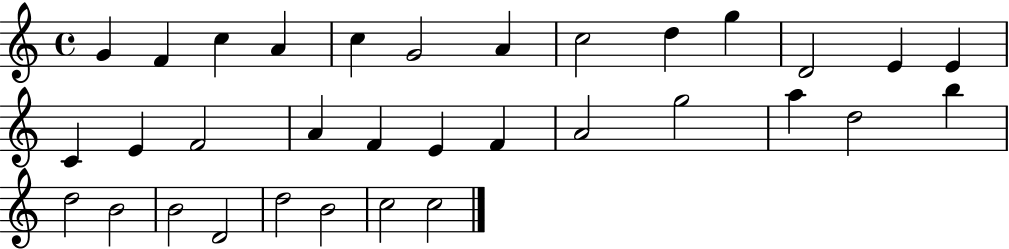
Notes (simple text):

G4/q F4/q C5/q A4/q C5/q G4/h A4/q C5/h D5/q G5/q D4/h E4/q E4/q C4/q E4/q F4/h A4/q F4/q E4/q F4/q A4/h G5/h A5/q D5/h B5/q D5/h B4/h B4/h D4/h D5/h B4/h C5/h C5/h